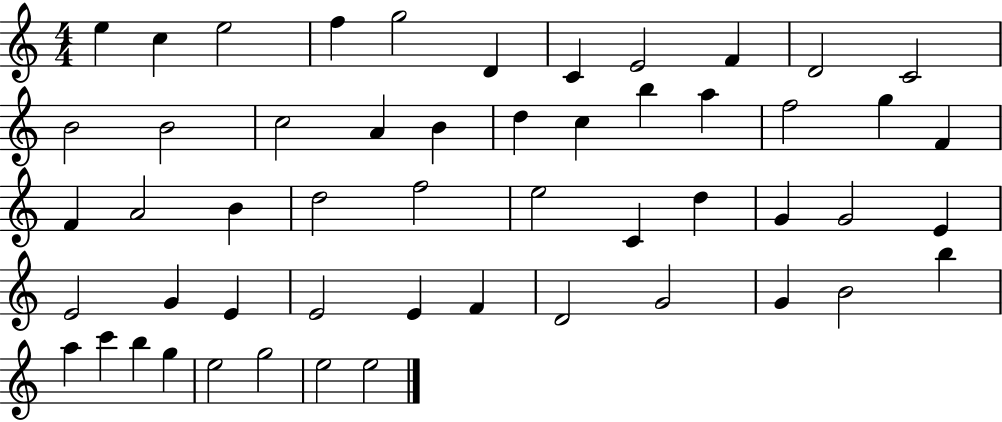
{
  \clef treble
  \numericTimeSignature
  \time 4/4
  \key c \major
  e''4 c''4 e''2 | f''4 g''2 d'4 | c'4 e'2 f'4 | d'2 c'2 | \break b'2 b'2 | c''2 a'4 b'4 | d''4 c''4 b''4 a''4 | f''2 g''4 f'4 | \break f'4 a'2 b'4 | d''2 f''2 | e''2 c'4 d''4 | g'4 g'2 e'4 | \break e'2 g'4 e'4 | e'2 e'4 f'4 | d'2 g'2 | g'4 b'2 b''4 | \break a''4 c'''4 b''4 g''4 | e''2 g''2 | e''2 e''2 | \bar "|."
}